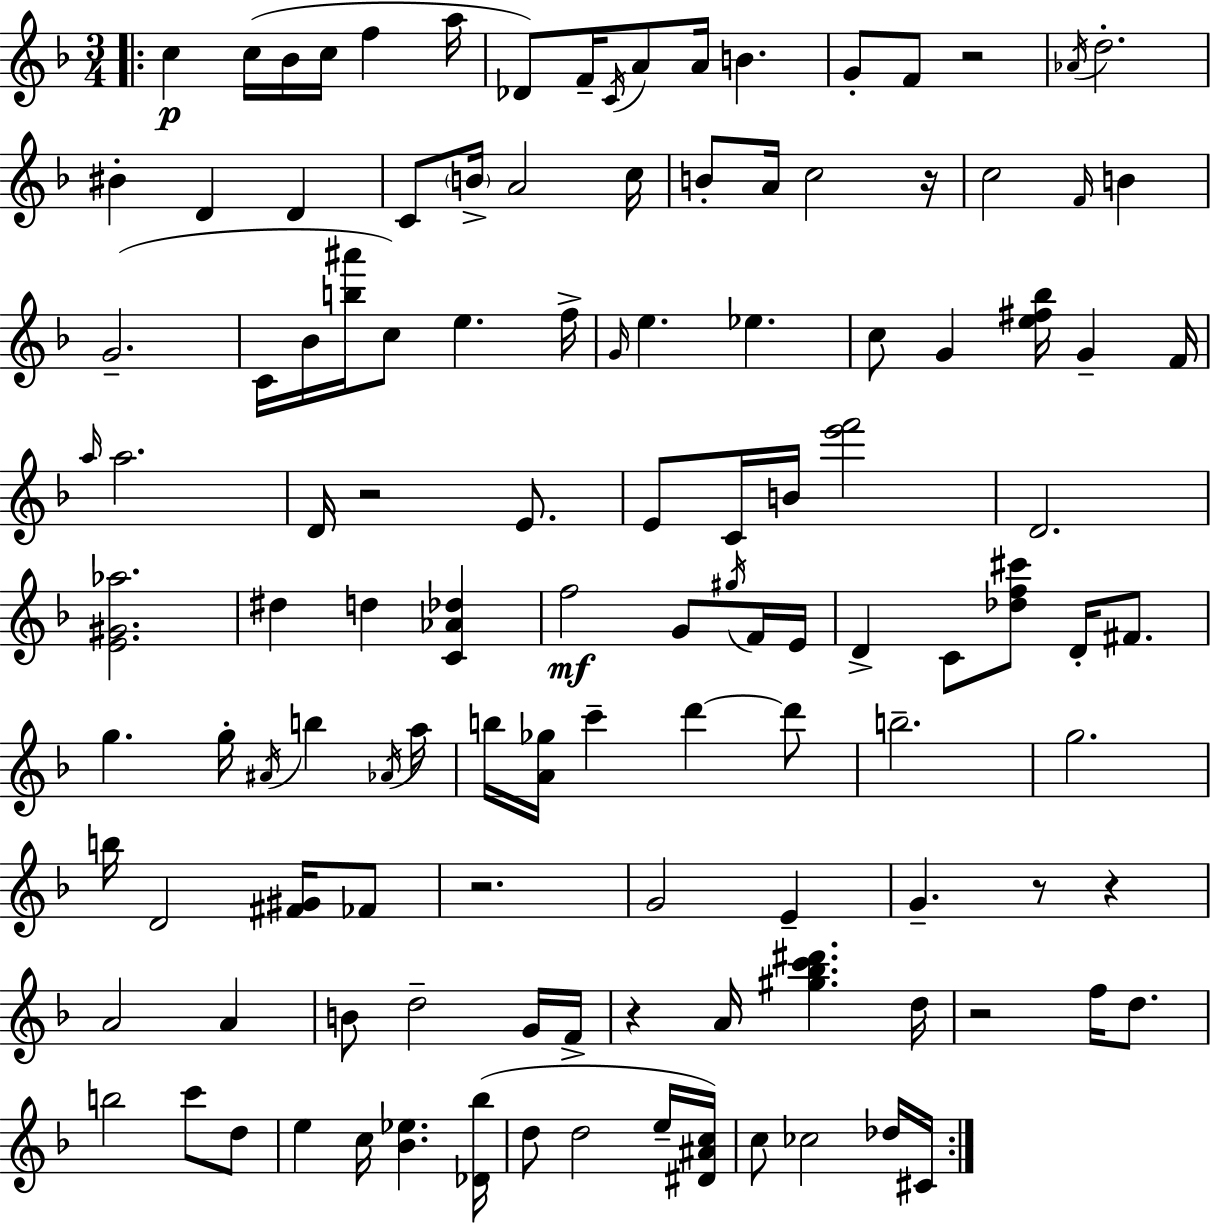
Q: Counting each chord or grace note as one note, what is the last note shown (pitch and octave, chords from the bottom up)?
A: C#4